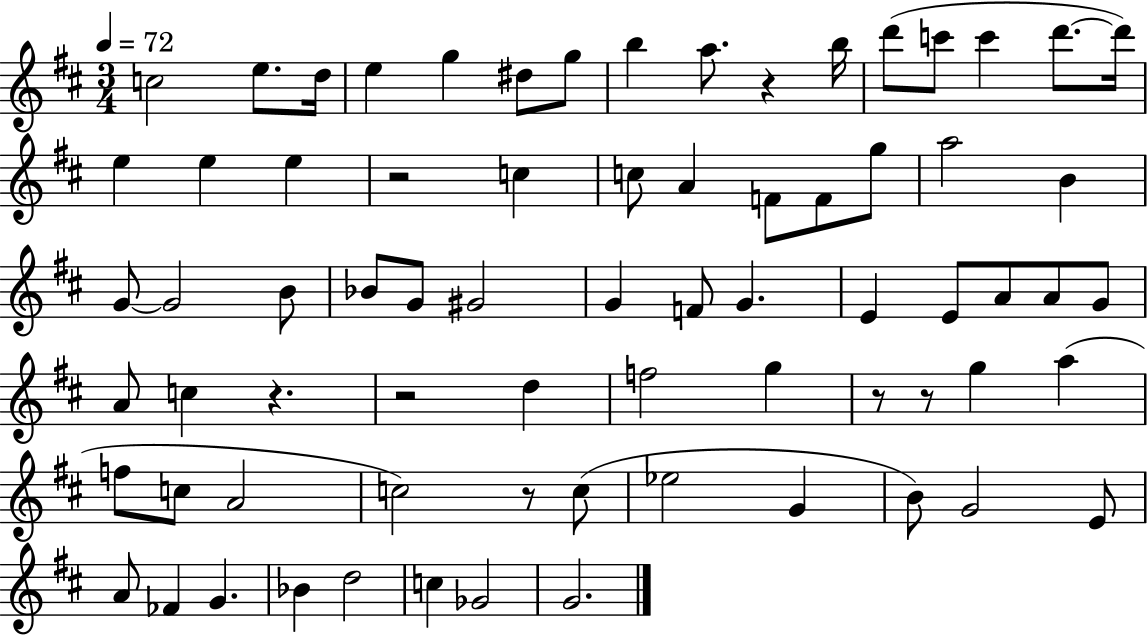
C5/h E5/e. D5/s E5/q G5/q D#5/e G5/e B5/q A5/e. R/q B5/s D6/e C6/e C6/q D6/e. D6/s E5/q E5/q E5/q R/h C5/q C5/e A4/q F4/e F4/e G5/e A5/h B4/q G4/e G4/h B4/e Bb4/e G4/e G#4/h G4/q F4/e G4/q. E4/q E4/e A4/e A4/e G4/e A4/e C5/q R/q. R/h D5/q F5/h G5/q R/e R/e G5/q A5/q F5/e C5/e A4/h C5/h R/e C5/e Eb5/h G4/q B4/e G4/h E4/e A4/e Fb4/q G4/q. Bb4/q D5/h C5/q Gb4/h G4/h.